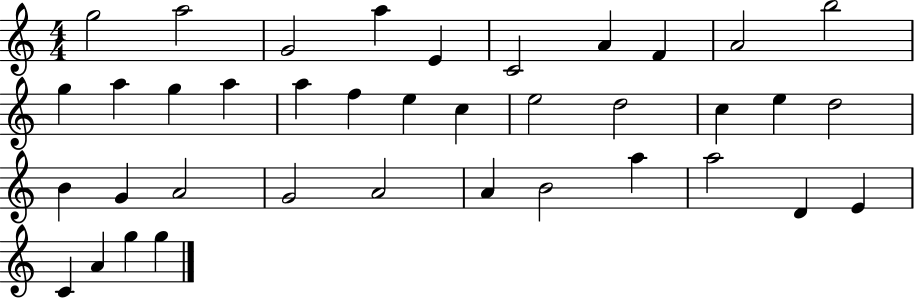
X:1
T:
M:4/4
L:1/8
K:C
g4 a4 | G4 a2 E2 | C4 A2 F2 | A4 b4 |
g2 a2 g2 a2 | a2 f2 e2 c2 | e4 d4 | c2 e2 d4 |
B2 G2 A4 | G4 A4 | A2 B4 a2 | a4 D2 E2 |
C2 A2 g2 g2 |]